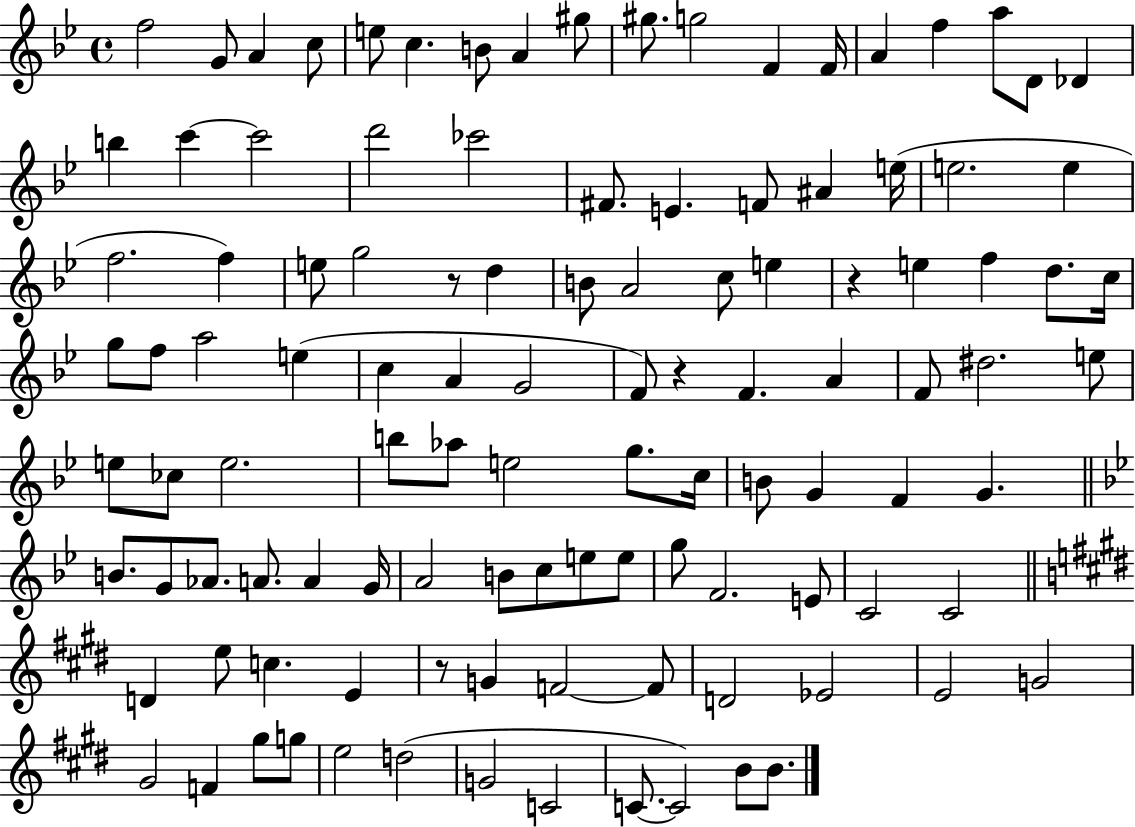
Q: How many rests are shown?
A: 4